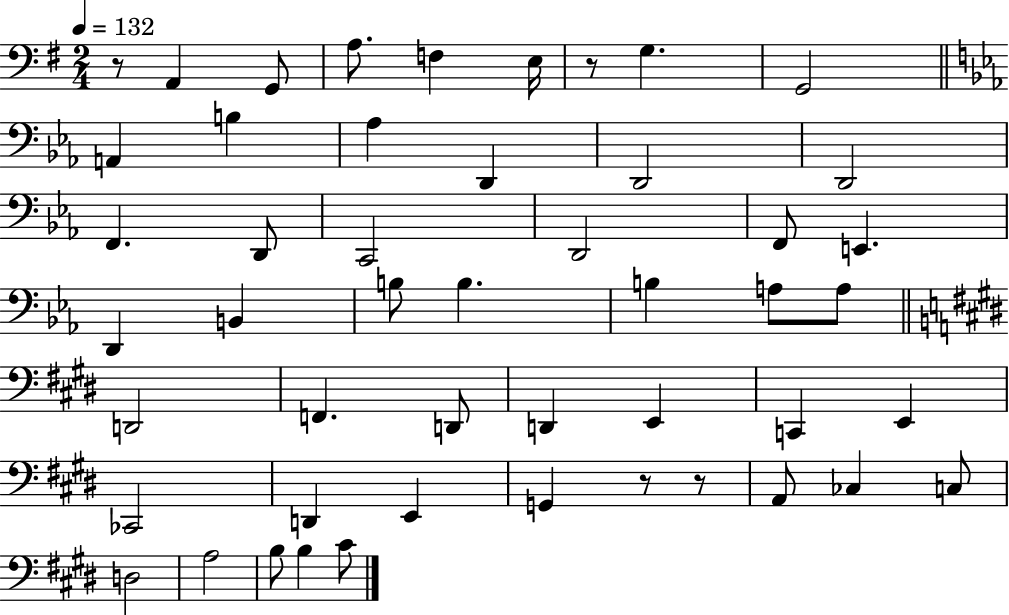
R/e A2/q G2/e A3/e. F3/q E3/s R/e G3/q. G2/h A2/q B3/q Ab3/q D2/q D2/h D2/h F2/q. D2/e C2/h D2/h F2/e E2/q. D2/q B2/q B3/e B3/q. B3/q A3/e A3/e D2/h F2/q. D2/e D2/q E2/q C2/q E2/q Cb2/h D2/q E2/q G2/q R/e R/e A2/e Cb3/q C3/e D3/h A3/h B3/e B3/q C#4/e